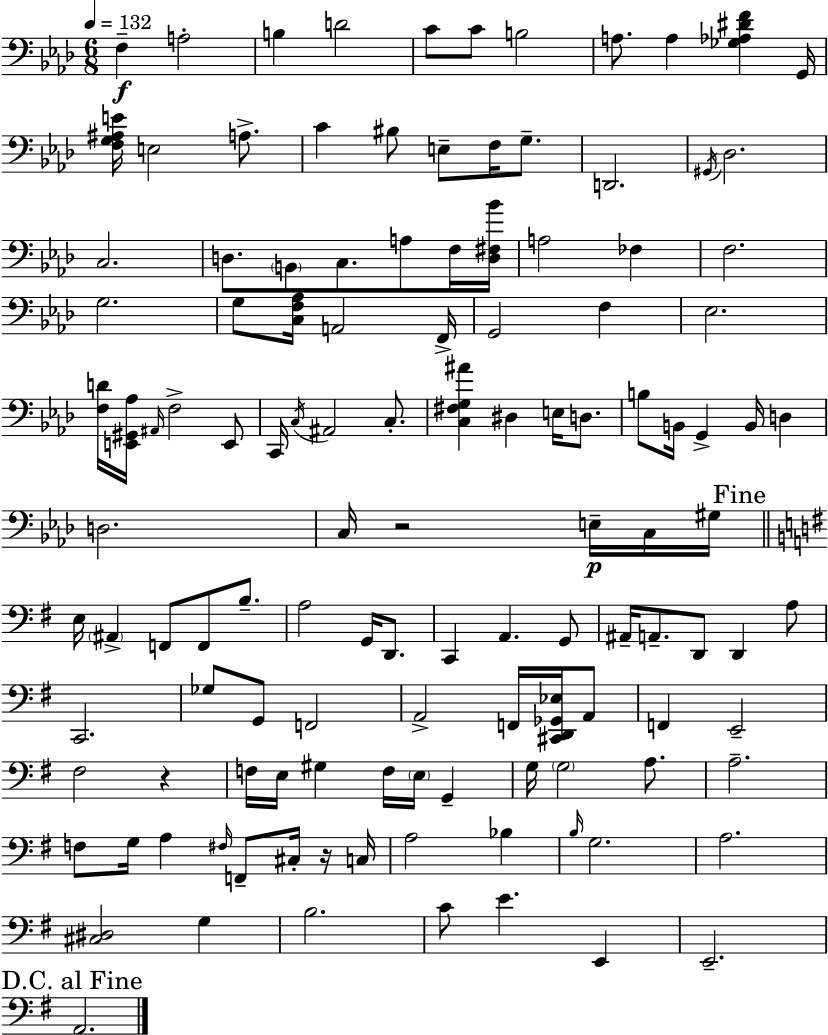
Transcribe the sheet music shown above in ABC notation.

X:1
T:
M:6/8
L:1/8
Q:1/4=132
K:Ab clef=bass
!f!!tenuto!F,2 .=A,4 | =B,2 =D4 | C C =B,4 | =A,3/2 =A,2 [_G,_A,^DF]2 =G,,/2 |
[F,G,^A,=E]/2 =E,4 !accent!=A,3/2 | C2 ^B, !tenuto!=E, F,/2 !tenuto!G,3/2 | =D,,6 | {/^G,,/2} D,6 |
C,6 | =D,3/2 =B,, C,3/2 =A, F,/2 [=D,^F,_B]/2 | =A,4 _F,2 | F,6 |
G,6 | G, [C,F,A,]/2 =A,,4 !accent!F,,/2 | G,,4 F,2 | E,6 |
[F,=D]/2 [=E,,^G,,A,]/2 {^A,,/2} !accent!F,4 =E,, | C,,/2 {/C,/2} ^A,,4 .C,3/2 | [C,^F,G,^A]2 ^D,2 =E,/2 =D,3/2 | =B, =B,,/2 !accent!G,,2 =B,,/2 =D,2 |
=D,6 | C,/2 z4 !p!!tenuto!=E,/2 C,/2 ^G,/2 "^Fine"||
K:G clef=bass
E,/2 !accent!^A,,2 =F,, =F,, !tenuto!B,3/2 | A,4 G,,/2 D,,3/2 | C,,2 A,,3 G,, | !tenuto!^A,,/2 !tenuto!=A,,3/2 D,, D,,2 =A, |
C,,6 | _G, =G,, =F,,4 | !accent!A,,4 =F,,/2 [^C,,D,,_G,,_E,]/2 A,, | =F,,2 !tenuto!E,,4 |
F,4 z2 | =F,/2 E,/2 ^G,2 =F,/2 E,/2 !tenuto!=G,,2 | G,/2 G,4 A,3/2 | !tenuto!A,6 |
=F, G,/2 A,2 {^F,/2} !tenuto!=F,, .^C,/2 z/2 =C,/2 | A,4 _B,2 | {B,/2} G,6 | A,6 |
[^C,^D,]4 G,2 | B,6 | C E3 E,,2 | !tenuto!E,,6 |
A,,6 "^D.C. al Fine"|]